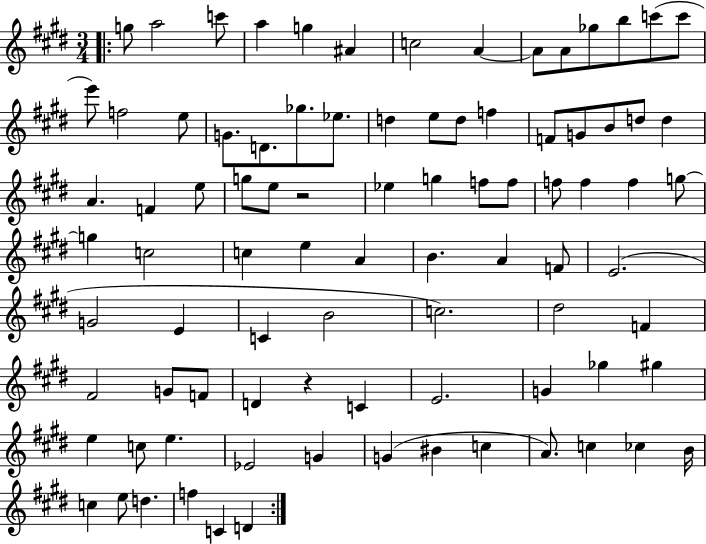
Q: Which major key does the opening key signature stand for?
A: E major